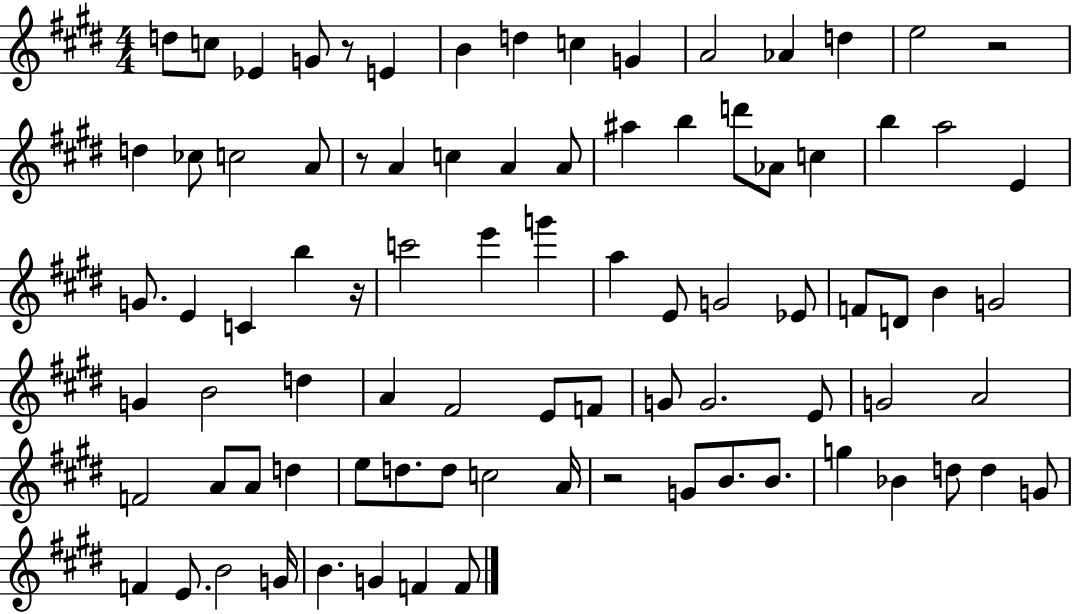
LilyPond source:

{
  \clef treble
  \numericTimeSignature
  \time 4/4
  \key e \major
  d''8 c''8 ees'4 g'8 r8 e'4 | b'4 d''4 c''4 g'4 | a'2 aes'4 d''4 | e''2 r2 | \break d''4 ces''8 c''2 a'8 | r8 a'4 c''4 a'4 a'8 | ais''4 b''4 d'''8 aes'8 c''4 | b''4 a''2 e'4 | \break g'8. e'4 c'4 b''4 r16 | c'''2 e'''4 g'''4 | a''4 e'8 g'2 ees'8 | f'8 d'8 b'4 g'2 | \break g'4 b'2 d''4 | a'4 fis'2 e'8 f'8 | g'8 g'2. e'8 | g'2 a'2 | \break f'2 a'8 a'8 d''4 | e''8 d''8. d''8 c''2 a'16 | r2 g'8 b'8. b'8. | g''4 bes'4 d''8 d''4 g'8 | \break f'4 e'8. b'2 g'16 | b'4. g'4 f'4 f'8 | \bar "|."
}